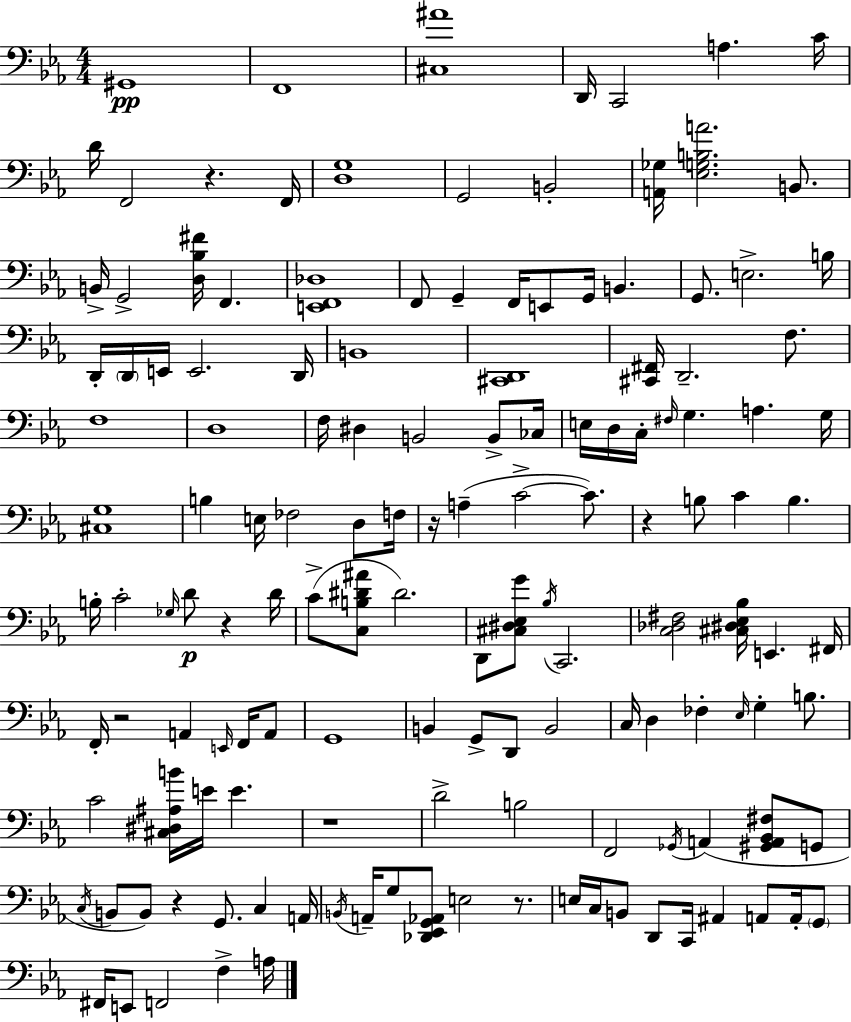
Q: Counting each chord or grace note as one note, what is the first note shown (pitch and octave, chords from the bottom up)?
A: G#2